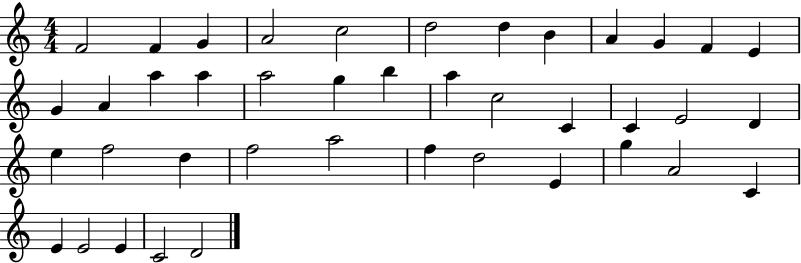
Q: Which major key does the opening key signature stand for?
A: C major